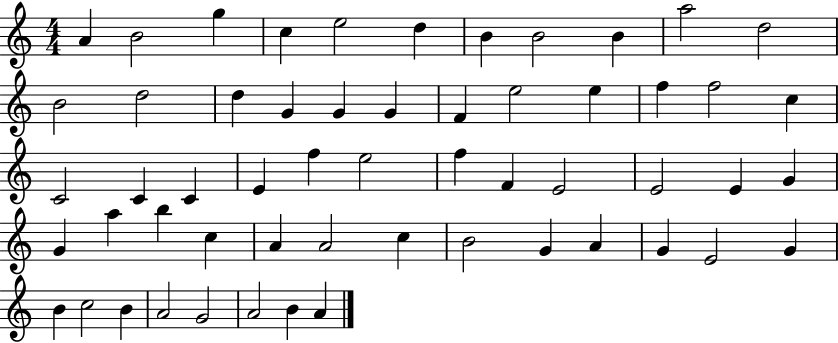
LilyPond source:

{
  \clef treble
  \numericTimeSignature
  \time 4/4
  \key c \major
  a'4 b'2 g''4 | c''4 e''2 d''4 | b'4 b'2 b'4 | a''2 d''2 | \break b'2 d''2 | d''4 g'4 g'4 g'4 | f'4 e''2 e''4 | f''4 f''2 c''4 | \break c'2 c'4 c'4 | e'4 f''4 e''2 | f''4 f'4 e'2 | e'2 e'4 g'4 | \break g'4 a''4 b''4 c''4 | a'4 a'2 c''4 | b'2 g'4 a'4 | g'4 e'2 g'4 | \break b'4 c''2 b'4 | a'2 g'2 | a'2 b'4 a'4 | \bar "|."
}